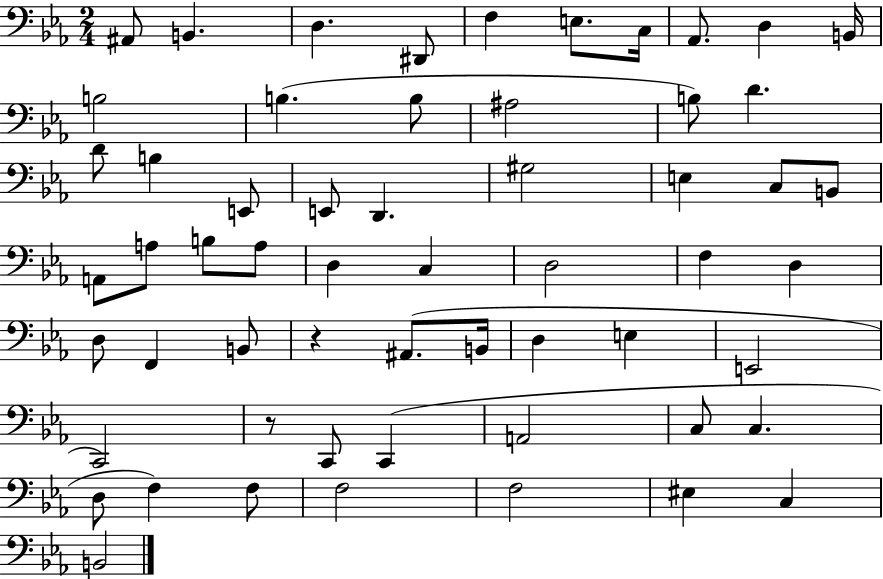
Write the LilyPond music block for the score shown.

{
  \clef bass
  \numericTimeSignature
  \time 2/4
  \key ees \major
  ais,8 b,4. | d4. dis,8 | f4 e8. c16 | aes,8. d4 b,16 | \break b2 | b4.( b8 | ais2 | b8) d'4. | \break d'8 b4 e,8 | e,8 d,4. | gis2 | e4 c8 b,8 | \break a,8 a8 b8 a8 | d4 c4 | d2 | f4 d4 | \break d8 f,4 b,8 | r4 ais,8.( b,16 | d4 e4 | e,2 | \break c,2) | r8 c,8 c,4( | a,2 | c8 c4. | \break d8 f4) f8 | f2 | f2 | eis4 c4 | \break b,2 | \bar "|."
}